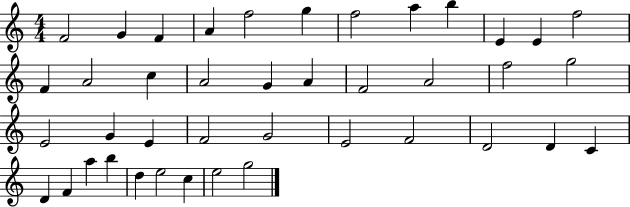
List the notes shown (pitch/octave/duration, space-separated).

F4/h G4/q F4/q A4/q F5/h G5/q F5/h A5/q B5/q E4/q E4/q F5/h F4/q A4/h C5/q A4/h G4/q A4/q F4/h A4/h F5/h G5/h E4/h G4/q E4/q F4/h G4/h E4/h F4/h D4/h D4/q C4/q D4/q F4/q A5/q B5/q D5/q E5/h C5/q E5/h G5/h